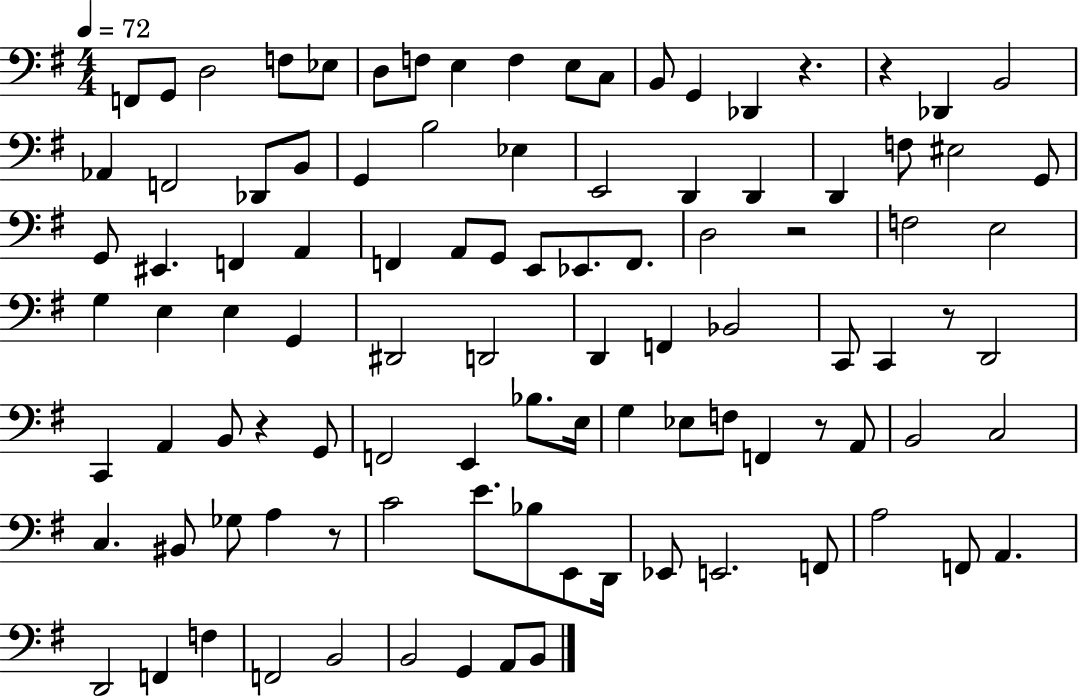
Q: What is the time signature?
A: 4/4